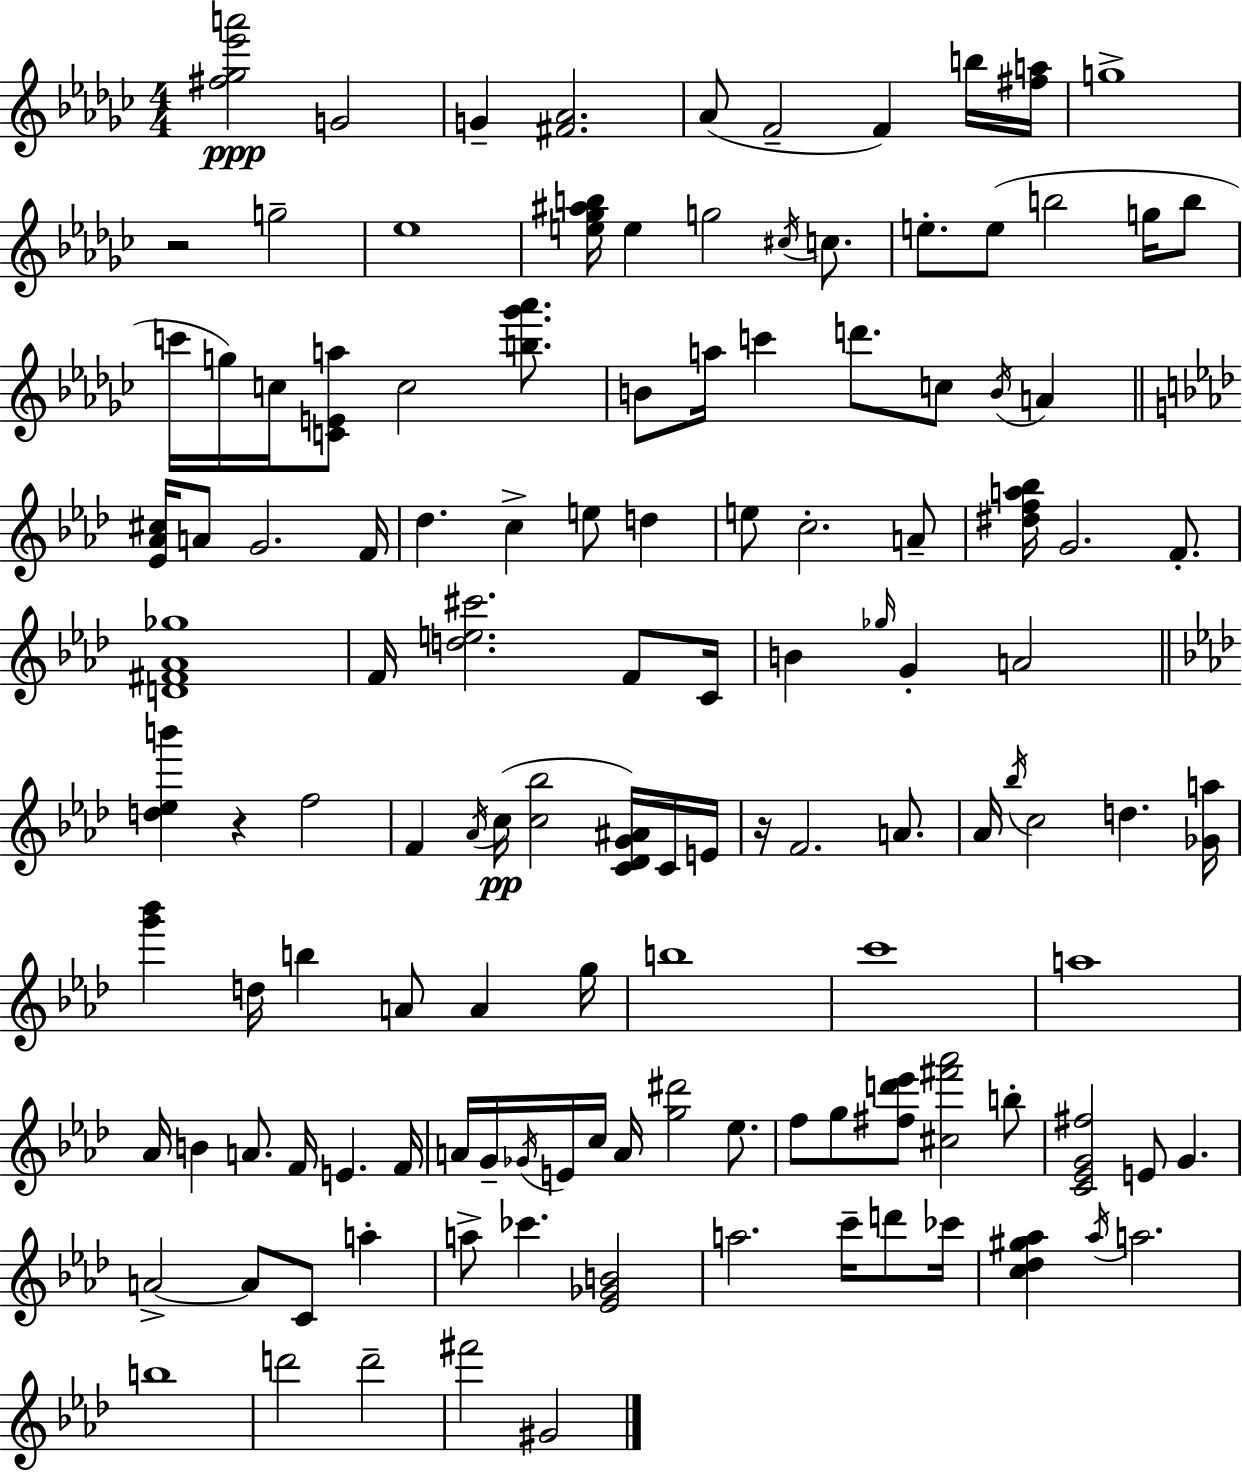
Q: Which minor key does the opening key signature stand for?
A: Eb minor